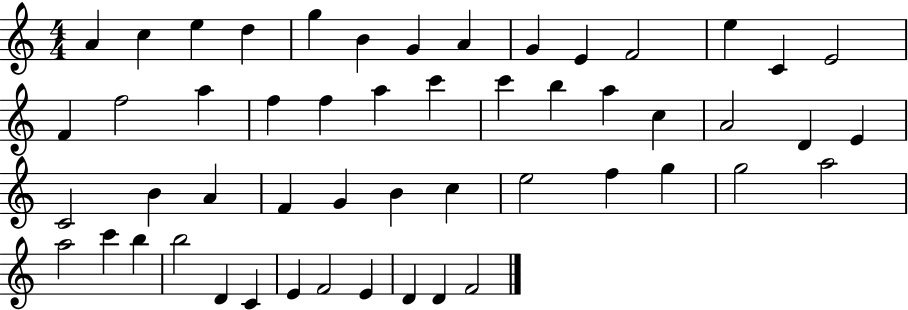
X:1
T:
M:4/4
L:1/8
K:C
A2 c2 e2 d2 | g2 B2 G2 A2 | G2 E2 F4 | e2 C2 E4 |
F2 f4 a2 | f2 f2 a2 c'2 | c'2 b2 a2 c2 | A4 D2 E2 |
C4 B2 A2 | F2 G2 B2 c2 | e4 f2 g2 | g4 a4 |
a4 c'2 b2 | b4 D2 C2 | E2 F4 E2 | D2 D2 F4 |]